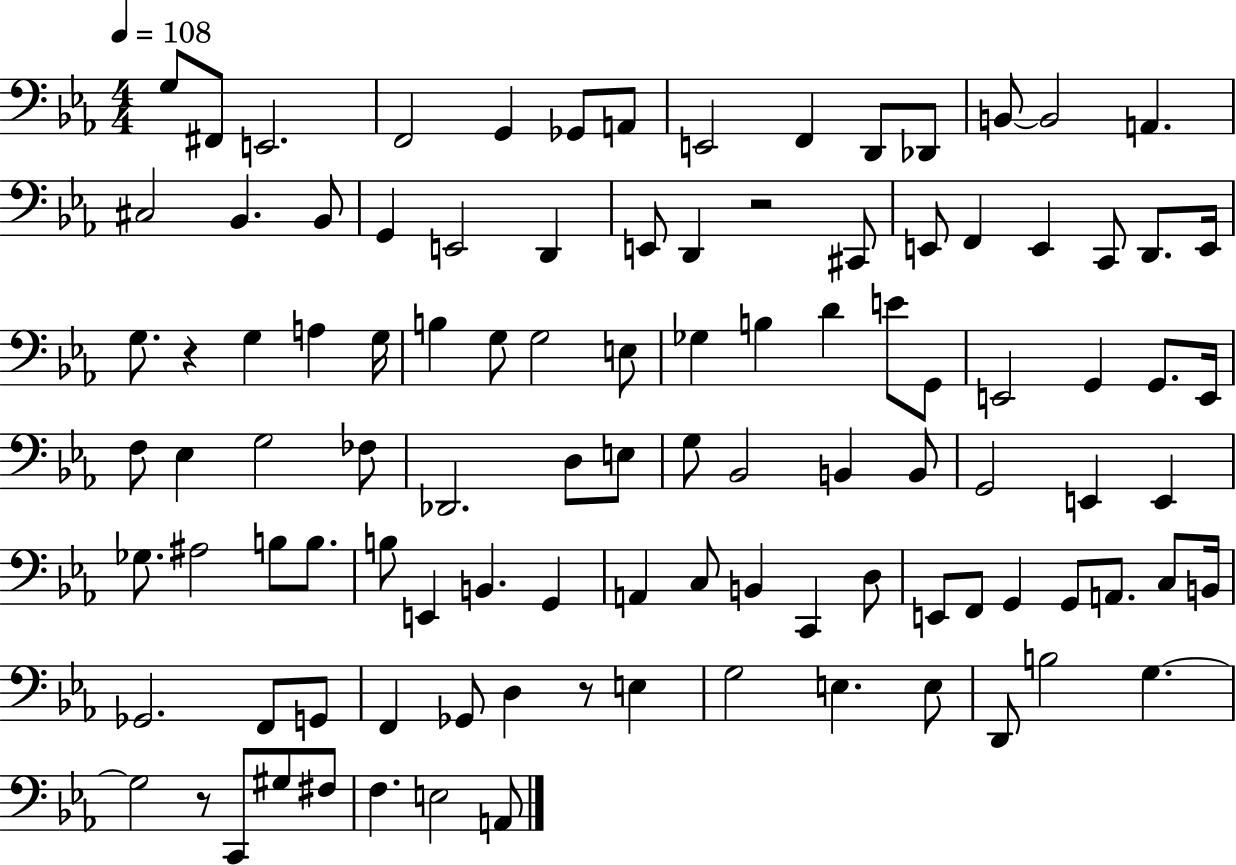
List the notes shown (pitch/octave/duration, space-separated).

G3/e F#2/e E2/h. F2/h G2/q Gb2/e A2/e E2/h F2/q D2/e Db2/e B2/e B2/h A2/q. C#3/h Bb2/q. Bb2/e G2/q E2/h D2/q E2/e D2/q R/h C#2/e E2/e F2/q E2/q C2/e D2/e. E2/s G3/e. R/q G3/q A3/q G3/s B3/q G3/e G3/h E3/e Gb3/q B3/q D4/q E4/e G2/e E2/h G2/q G2/e. E2/s F3/e Eb3/q G3/h Fb3/e Db2/h. D3/e E3/e G3/e Bb2/h B2/q B2/e G2/h E2/q E2/q Gb3/e. A#3/h B3/e B3/e. B3/e E2/q B2/q. G2/q A2/q C3/e B2/q C2/q D3/e E2/e F2/e G2/q G2/e A2/e. C3/e B2/s Gb2/h. F2/e G2/e F2/q Gb2/e D3/q R/e E3/q G3/h E3/q. E3/e D2/e B3/h G3/q. G3/h R/e C2/e G#3/e F#3/e F3/q. E3/h A2/e